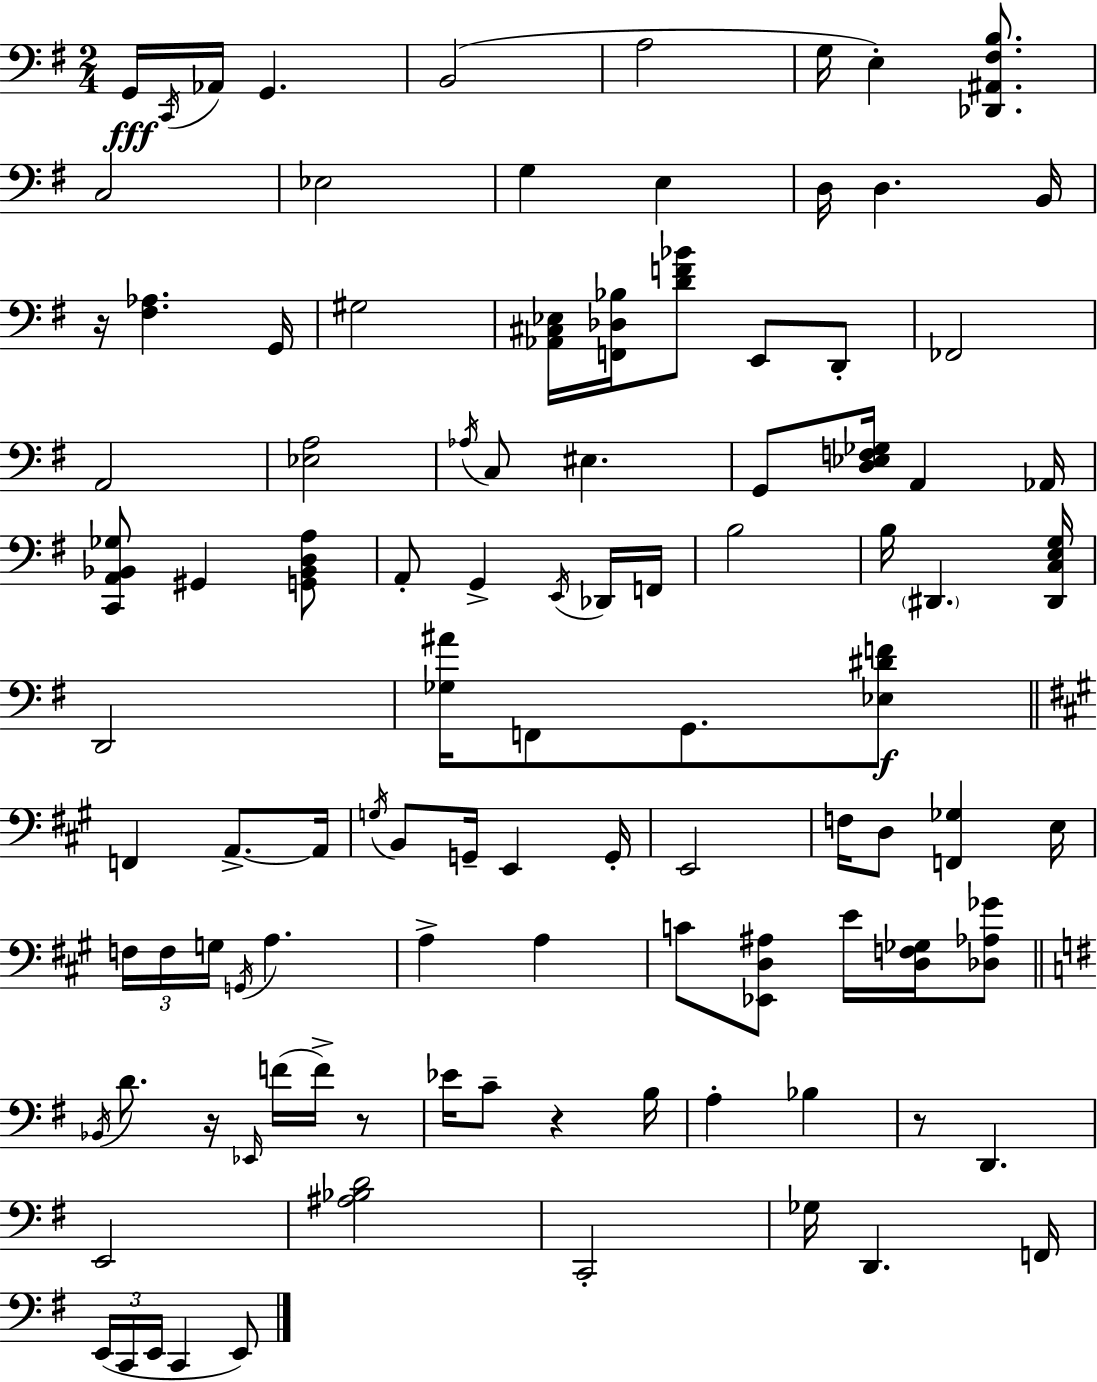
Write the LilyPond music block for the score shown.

{
  \clef bass
  \numericTimeSignature
  \time 2/4
  \key g \major
  g,16\fff \acciaccatura { c,16 } aes,16 g,4. | b,2( | a2 | g16 e4-.) <des, ais, fis b>8. | \break c2 | ees2 | g4 e4 | d16 d4. b,16 | \break r16 <fis aes>4. g,16 | gis2 | <aes, cis ees>16 <f, des bes>16 <d' f' bes'>8 e,8 d,8-. | fes,2 | \break a,2 | <ees a>2 | \acciaccatura { aes16 } c8 eis4. | g,8 <d ees f ges>16 a,4 aes,16 | \break <c, a, bes, ges>8 gis,4 <g, bes, d a>8 | a,8-. g,4-> \acciaccatura { e,16 } des,16 f,16 | b2 | b16 \parenthesize dis,4. <dis, c e g>16 | \break d,2 | <ges ais'>16 f,8 g,8. <ees dis' f'>8\f | \bar "||" \break \key a \major f,4 a,8.->~ a,16 | \acciaccatura { g16 } b,8 g,16-- e,4 g,16-. | e,2 | f16 d8 <f, ges>4 e16 | \break \tuplet 3/2 { f16 f16 g16 } \acciaccatura { g,16 } a4. | a4-> a4 | c'8 <ees, d ais>8 e'16 <d f ges>16 <des aes ges'>8 | \bar "||" \break \key g \major \acciaccatura { bes,16 } d'8. r16 \grace { ees,16 }( f'16 f'16->) r8 | ees'16 c'8-- r4 b16 | a4-. bes4 | r8 d,4. | \break e,2 | <ais bes d'>2 | c,2-. | ges16 d,4. f,16 | \break \tuplet 3/2 { e,16( c,16 e,16 } c,4 e,8) | \bar "|."
}